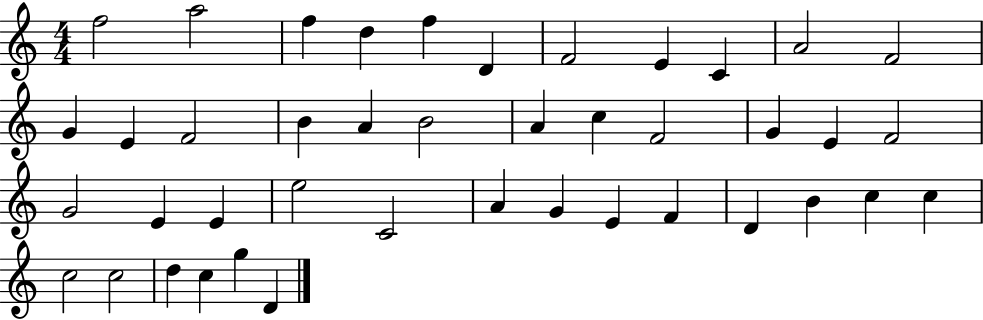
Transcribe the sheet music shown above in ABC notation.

X:1
T:
M:4/4
L:1/8
K:C
f4 a4 | f2 d2 f2 D2 | F4 E2 C2 | A4 F4 |
G2 E2 F4 | B2 A2 B4 | A2 c2 F4 | G2 E2 F4 |
G4 E2 E2 | e4 C4 | A2 G2 E2 F2 | D2 B2 c2 c2 |
c4 c4 | d2 c2 g2 D2 |]